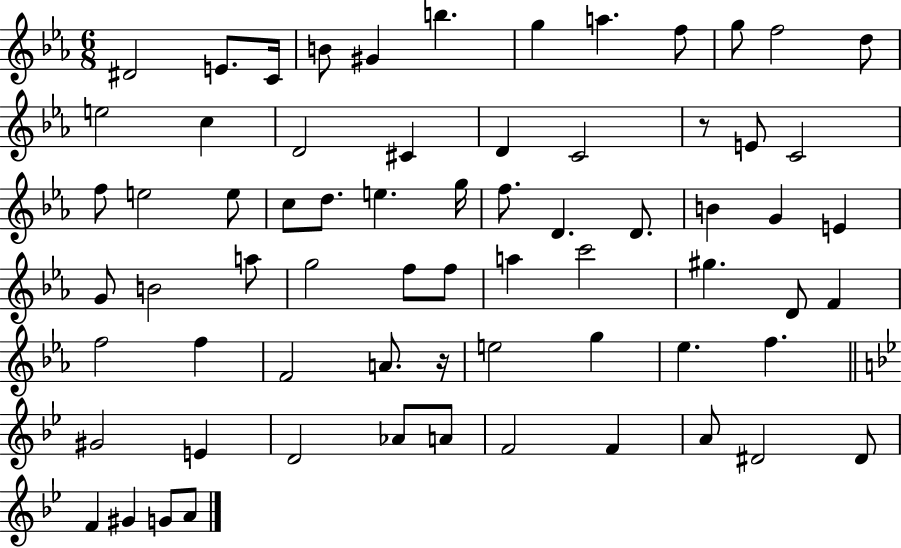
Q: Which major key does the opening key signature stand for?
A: Eb major